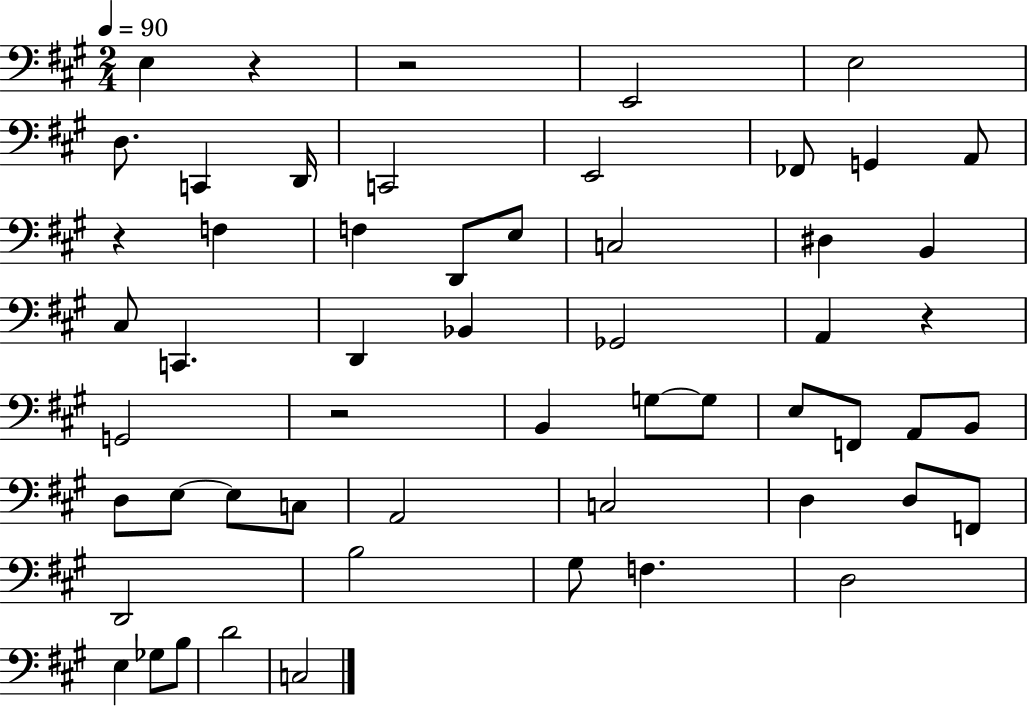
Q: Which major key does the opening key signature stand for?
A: A major